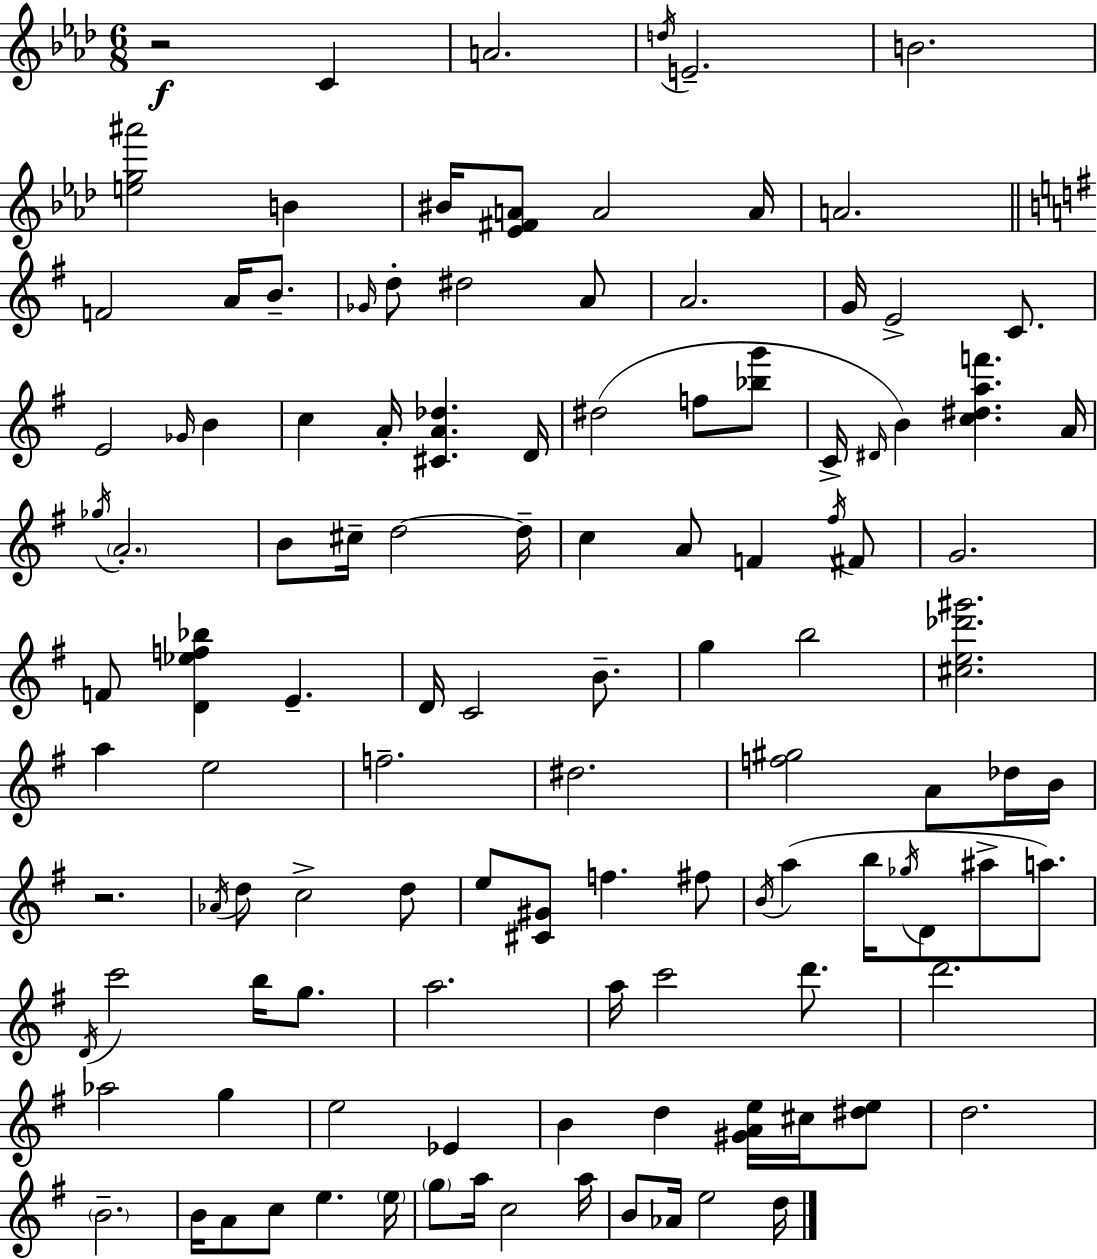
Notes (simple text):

R/h C4/q A4/h. {D5/s} E4/h. B4/h. [E5,G5,A#6]/h B4/q B#4/s [Eb4,F#4,A4]/e A4/h A4/s A4/h. F4/h A4/s B4/e. {Gb4/s} D5/e D#5/h A4/e A4/h. G4/s E4/h C4/e. E4/h {Gb4/s} B4/q C5/q A4/s [C#4,A4,Db5]/q. D4/s D#5/h F5/e [Bb5,G6]/e C4/s {D#4/s} B4/q [C5,D#5,A5,F6]/q. A4/s {Gb5/s} A4/h. B4/e C#5/s D5/h D5/s C5/q A4/e F4/q {F#5/s} F#4/e G4/h. F4/e [D4,Eb5,F5,Bb5]/q E4/q. D4/s C4/h B4/e. G5/q B5/h [C#5,E5,Db6,G#6]/h. A5/q E5/h F5/h. D#5/h. [F5,G#5]/h A4/e Db5/s B4/s R/h. {Ab4/s} D5/e C5/h D5/e E5/e [C#4,G#4]/e F5/q. F#5/e {B4/s} A5/q B5/s {Gb5/s} D4/e A#5/e A5/e. {D4/s} C6/h B5/s G5/e. A5/h. A5/s C6/h D6/e. D6/h. Ab5/h G5/q E5/h Eb4/q B4/q D5/q [G#4,A4,E5]/s C#5/s [D#5,E5]/e D5/h. B4/h. B4/s A4/e C5/e E5/q. E5/s G5/e A5/s C5/h A5/s B4/e Ab4/s E5/h D5/s